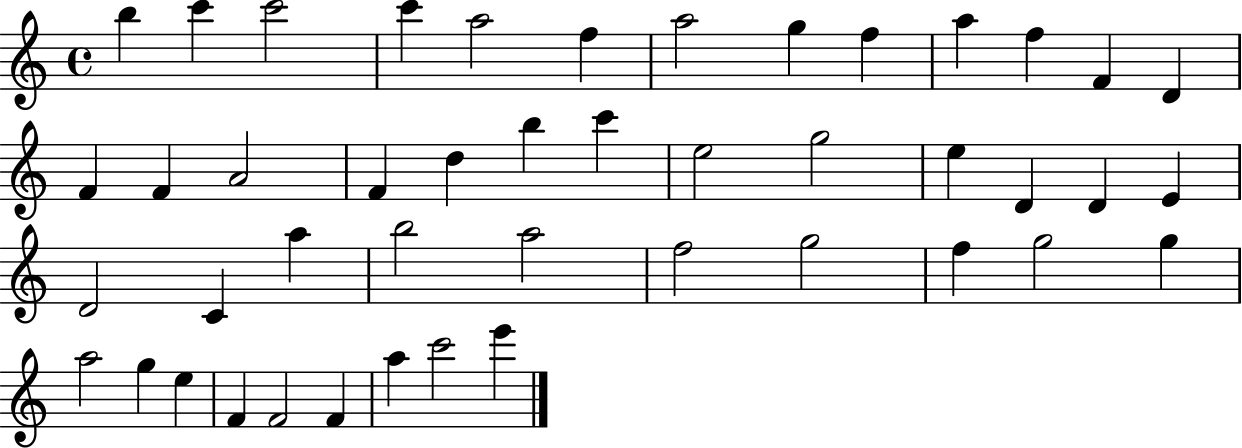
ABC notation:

X:1
T:
M:C
L:1/8
K:C
b2 c'2 c'4 | c'2 a4 f2 | a4 g2 f2 | a2 f2 F2 D2 |
F2 F2 A4 | F2 d2 b2 c'2 | e4 g4 | e2 D2 D2 E2 |
D4 C2 a2 | b4 a4 | f4 g4 | f2 g4 g2 |
a4 g2 e2 | F2 F4 F2 | a2 c'4 e'2 |]